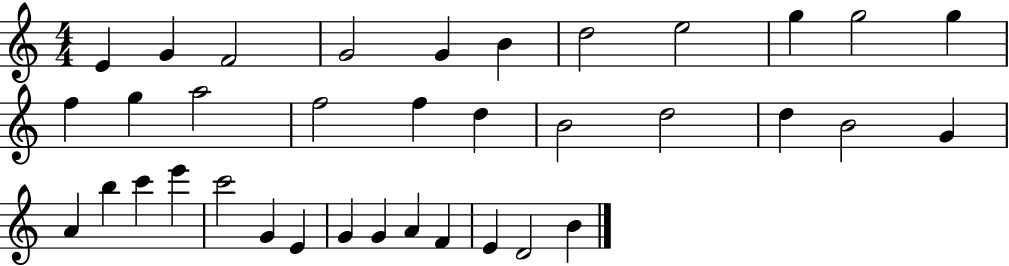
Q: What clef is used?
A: treble